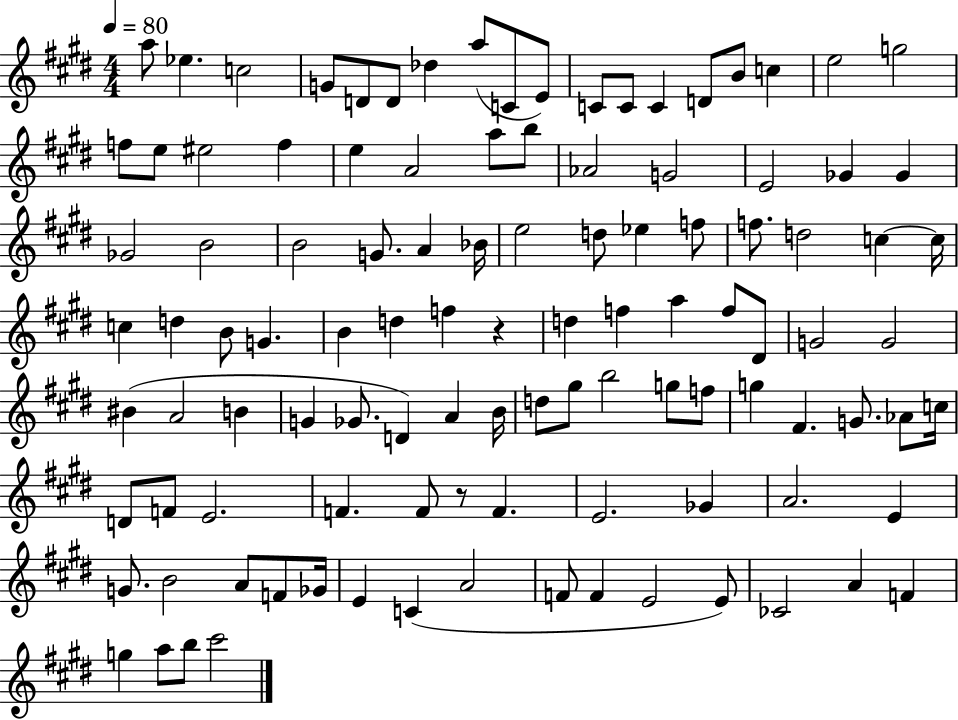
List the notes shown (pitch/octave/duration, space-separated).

A5/e Eb5/q. C5/h G4/e D4/e D4/e Db5/q A5/e C4/e E4/e C4/e C4/e C4/q D4/e B4/e C5/q E5/h G5/h F5/e E5/e E#5/h F5/q E5/q A4/h A5/e B5/e Ab4/h G4/h E4/h Gb4/q Gb4/q Gb4/h B4/h B4/h G4/e. A4/q Bb4/s E5/h D5/e Eb5/q F5/e F5/e. D5/h C5/q C5/s C5/q D5/q B4/e G4/q. B4/q D5/q F5/q R/q D5/q F5/q A5/q F5/e D#4/e G4/h G4/h B#4/q A4/h B4/q G4/q Gb4/e. D4/q A4/q B4/s D5/e G#5/e B5/h G5/e F5/e G5/q F#4/q. G4/e. Ab4/e C5/s D4/e F4/e E4/h. F4/q. F4/e R/e F4/q. E4/h. Gb4/q A4/h. E4/q G4/e. B4/h A4/e F4/e Gb4/s E4/q C4/q A4/h F4/e F4/q E4/h E4/e Cb4/h A4/q F4/q G5/q A5/e B5/e C#6/h